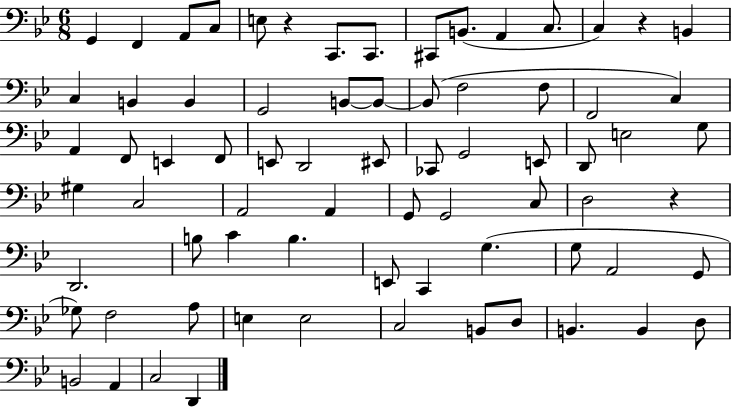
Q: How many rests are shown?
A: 3